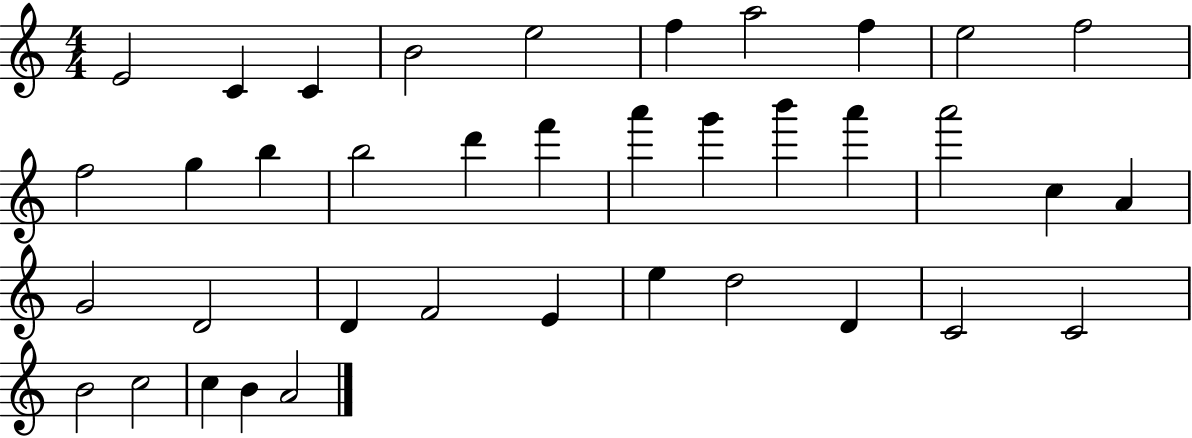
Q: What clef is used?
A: treble